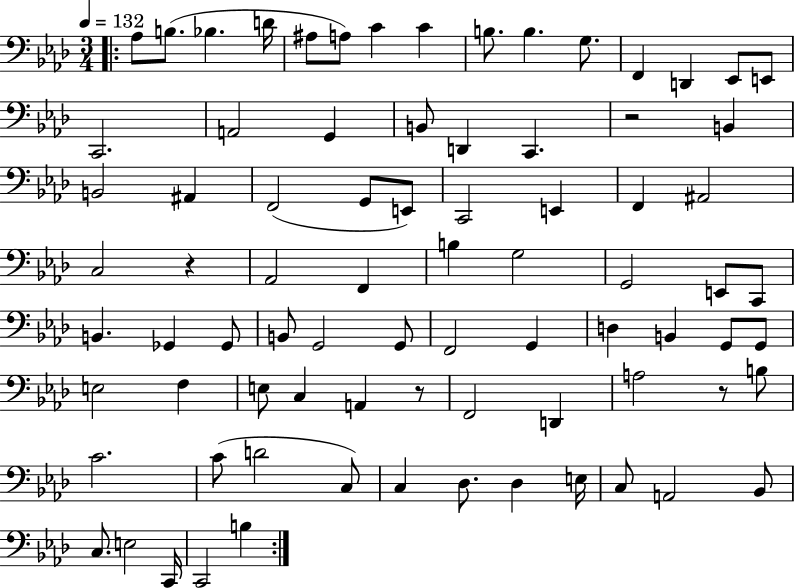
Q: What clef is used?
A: bass